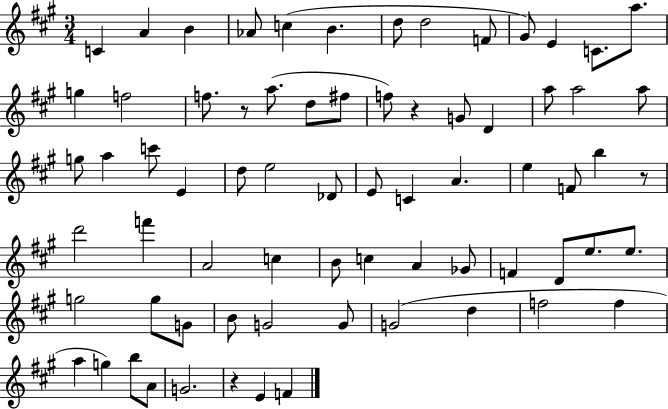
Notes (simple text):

C4/q A4/q B4/q Ab4/e C5/q B4/q. D5/e D5/h F4/e G#4/e E4/q C4/e. A5/e. G5/q F5/h F5/e. R/e A5/e. D5/e F#5/e F5/e R/q G4/e D4/q A5/e A5/h A5/e G5/e A5/q C6/e E4/q D5/e E5/h Db4/e E4/e C4/q A4/q. E5/q F4/e B5/q R/e D6/h F6/q A4/h C5/q B4/e C5/q A4/q Gb4/e F4/q D4/e E5/e. E5/e. G5/h G5/e G4/e B4/e G4/h G4/e G4/h D5/q F5/h F5/q A5/q G5/q B5/e A4/e G4/h. R/q E4/q F4/q